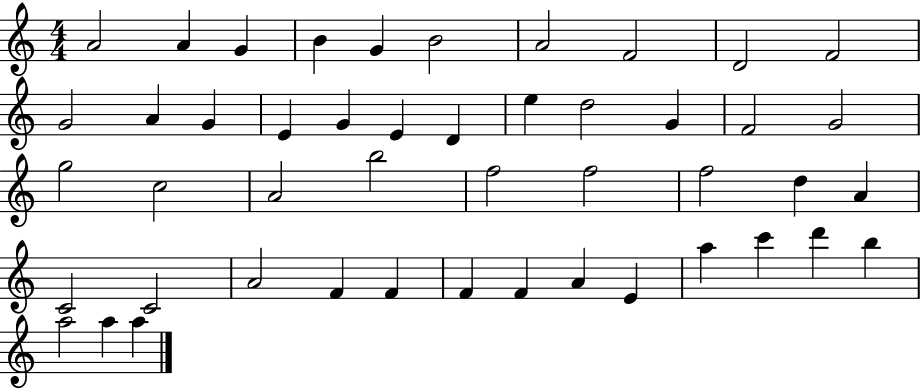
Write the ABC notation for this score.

X:1
T:
M:4/4
L:1/8
K:C
A4 A2 G2 | B2 G2 B4 | A4 F4 | D4 F4 |
G4 A2 G2 | E2 G2 E2 D2 | e2 d4 G2 | F4 G4 |
g4 c4 | A4 b4 | f4 f4 | f4 d2 A2 |
C4 C4 | A4 F2 F2 | F2 F2 A2 E2 | a2 c'2 d'2 b2 |
a4 a2 a2 |]